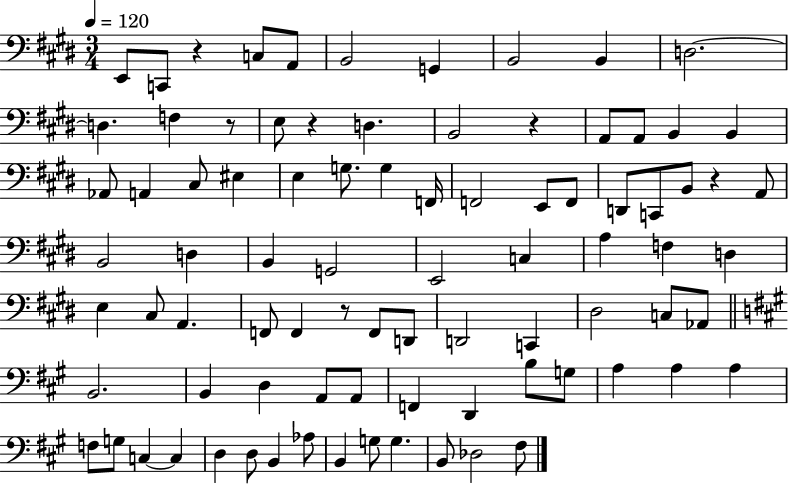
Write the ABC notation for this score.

X:1
T:
M:3/4
L:1/8
Q:1/4=120
K:E clef=bass
E,, =C,, z2 =C, A,, | B,,4 =G,,2 | B,,4 B,,2 | =D,6- |
=D,3 =F,2 z | E, z2 =D,3 | B,,4 z2 | A,, A,, B,,2 B,,2 |
_A,, =A,,2 C, ^E,2 | E,2 =G,3/2 =G,2 =F,,/2 | =F,,4 E,, =F,, | =D,, =C,, B,, z2 A,, |
B,,4 =D,2 | B,,2 =G,,4 | E,,4 =C,2 | A,2 =F,2 =D,2 |
E,2 C, A,,3 | =F,, =F,,2 z =F,, =D,, | =D,,4 =C,,2 | D,4 =C, _A,, ||
K:A clef=bass
B,,6 | B,,2 D,2 A,, A,, | =F,,2 D,,2 B, =G, | A,2 A,2 A,2 |
=F, =G, =C,2- =C,2 | D,2 D, B,,2 _A, | B,,2 =G, =G,3 | B,, _D,4 F, |]